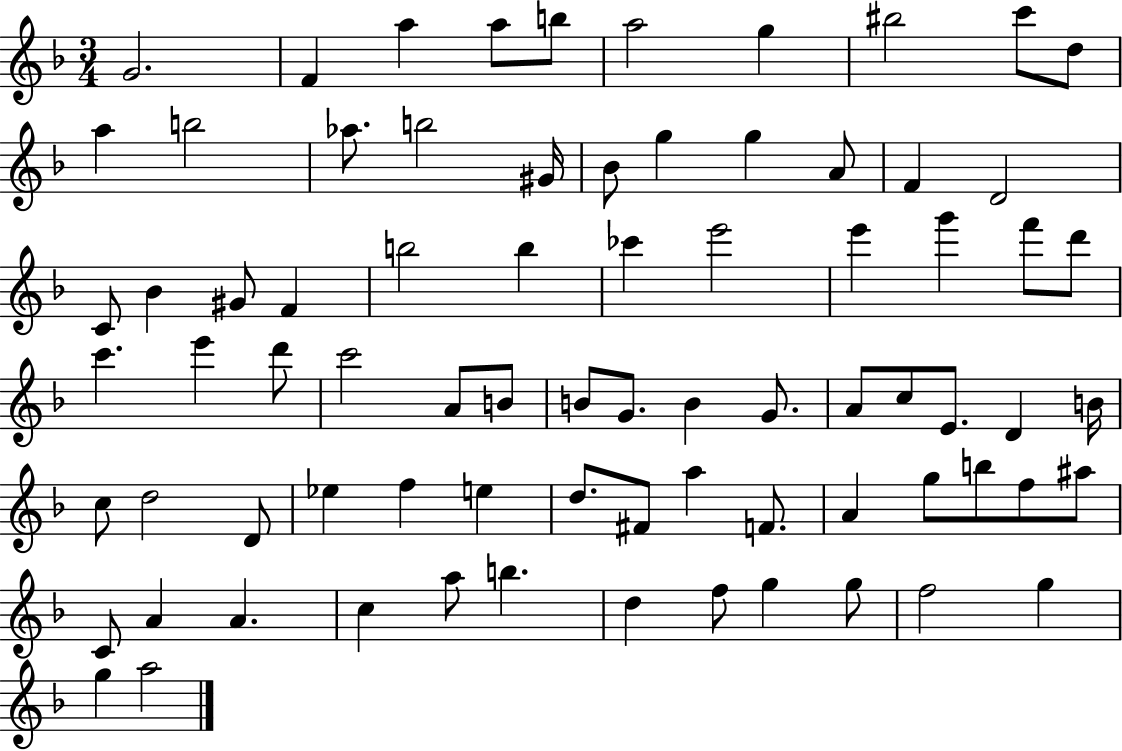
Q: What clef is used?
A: treble